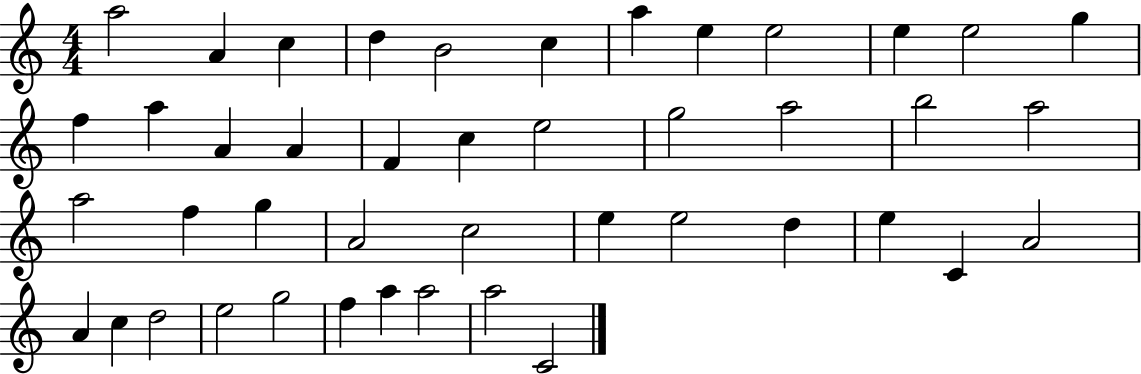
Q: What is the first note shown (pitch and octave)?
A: A5